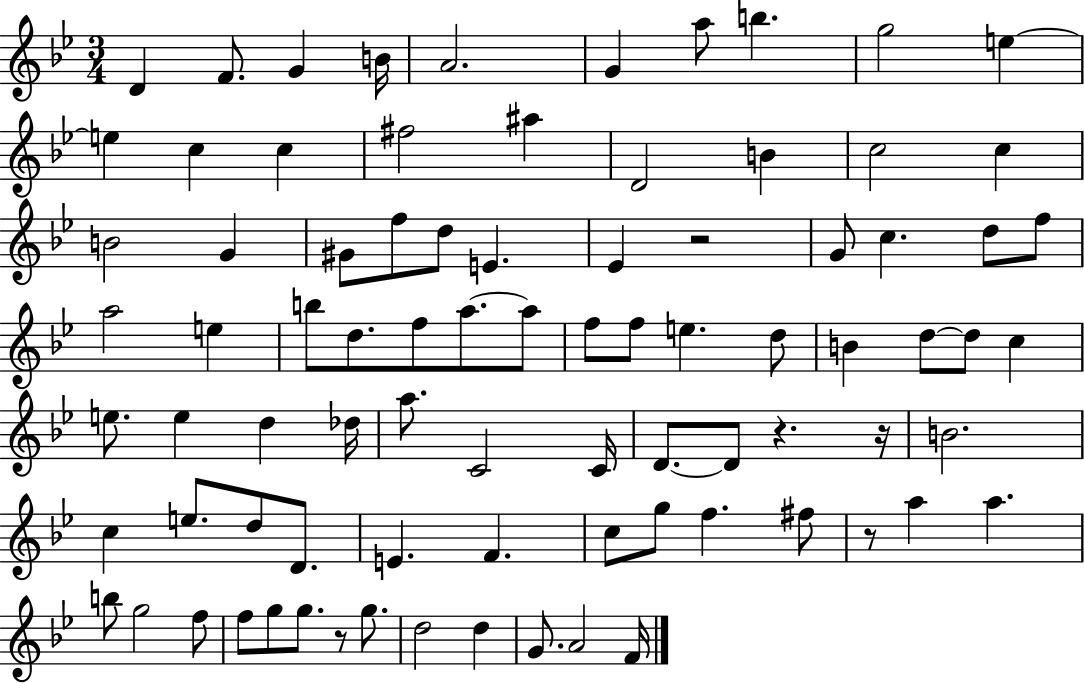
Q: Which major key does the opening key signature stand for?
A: Bb major